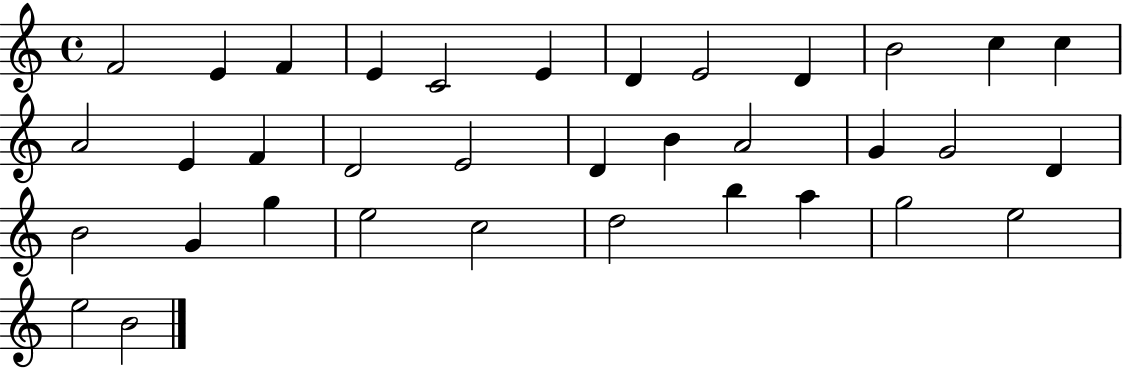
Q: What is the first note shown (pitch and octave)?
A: F4